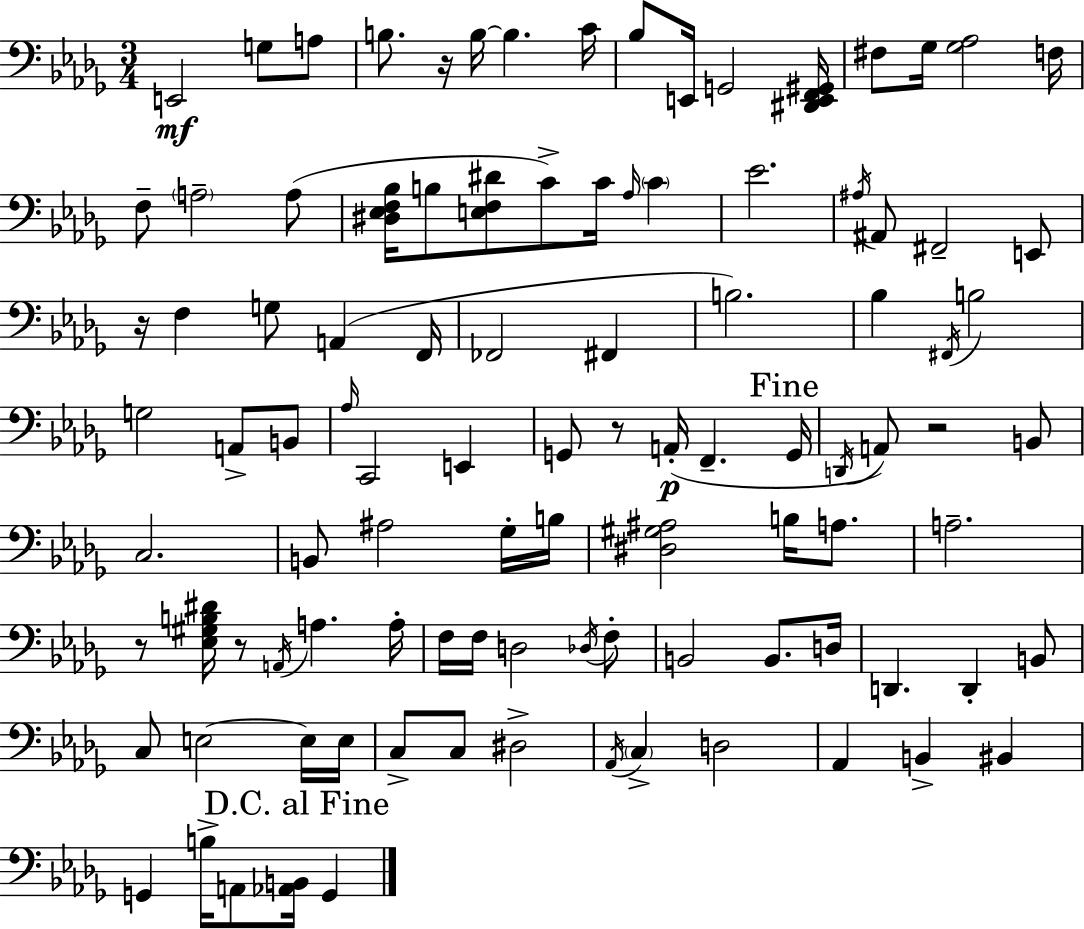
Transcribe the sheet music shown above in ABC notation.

X:1
T:
M:3/4
L:1/8
K:Bbm clef=bass
!mf!=E,,4 =G, =A, | =B,3/2 z/2 =B,/2- =B,3 C/2 | B, =E,,/2 =G,,4 [^D,,=E,,F,,^G,,]/2 | ^F, G,/2 [G,A,]4 =F,/2 |
!tenuto!F, !tenuto!=A,4 (=A, | [^D,E,F,B,]/2 =B, [=E,F,^D] !accent!C) C/2 {A,/2} C2 | E6 | {/^A,/2} ^A,, !tenuto!^F,,4 =E,, |
z/2 F,2 =G, (=A,,2 F,,/2 | _F,,4 ^F,,2 | =B,6) | B,2 {/^F,,/2} =B,4 |
=G,4 !accent!=A,, =B,, | {A,/2} C,,4 =E,,2 | =G,, z (!p!.=A,,/2 !tenuto!F,,3 =G,,/2 "^Fine"| {/=D,,/2} =A,,) z4 =B,, |
C,6 | =B,, ^A,4 .G,/2 =B,/2 | [^D,^G,^A,]4 =B,/2 =A,3/2 | !tenuto!=A,6 |
z [E,^G,=B,^D]/2 z {/=A,,/2} =A,3 .=A,/2 | F,/2 F,/2 =D,4 {/_D,/2} .F, | =B,,4 =B,,3/2 =D,/2 | =D,,3 .=D,,2 =B,, |
C, =E,4- =E,/2 =E,/2 | !accent!C, C, !accent!^D,4 | {/A,,/2} !accent!C,2 =D,4 | A,,2 !accent!=B,,2 ^B,,2 |
=G,,2 !accent!=B,/2 =A,, [_A,,=B,,]/2 =G,,2 "^D.C. al Fine"|]